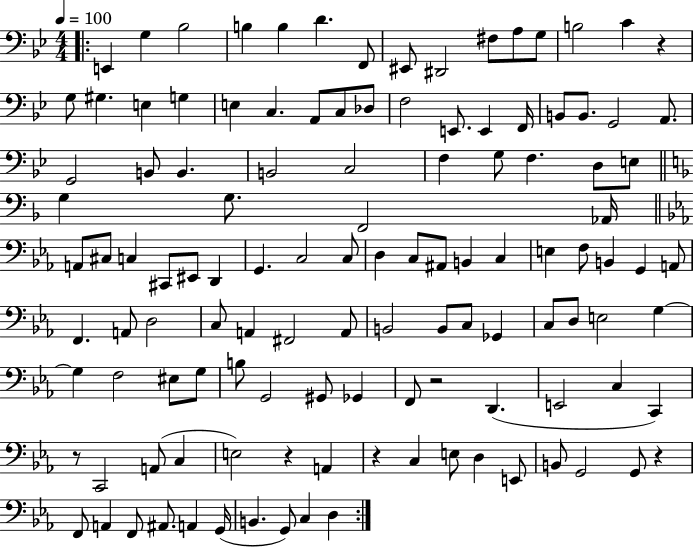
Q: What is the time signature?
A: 4/4